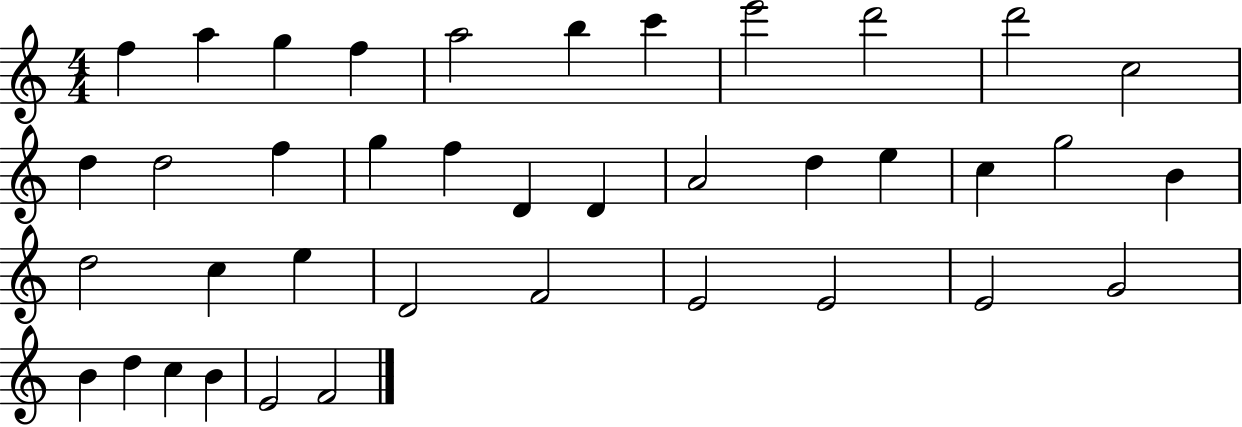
{
  \clef treble
  \numericTimeSignature
  \time 4/4
  \key c \major
  f''4 a''4 g''4 f''4 | a''2 b''4 c'''4 | e'''2 d'''2 | d'''2 c''2 | \break d''4 d''2 f''4 | g''4 f''4 d'4 d'4 | a'2 d''4 e''4 | c''4 g''2 b'4 | \break d''2 c''4 e''4 | d'2 f'2 | e'2 e'2 | e'2 g'2 | \break b'4 d''4 c''4 b'4 | e'2 f'2 | \bar "|."
}